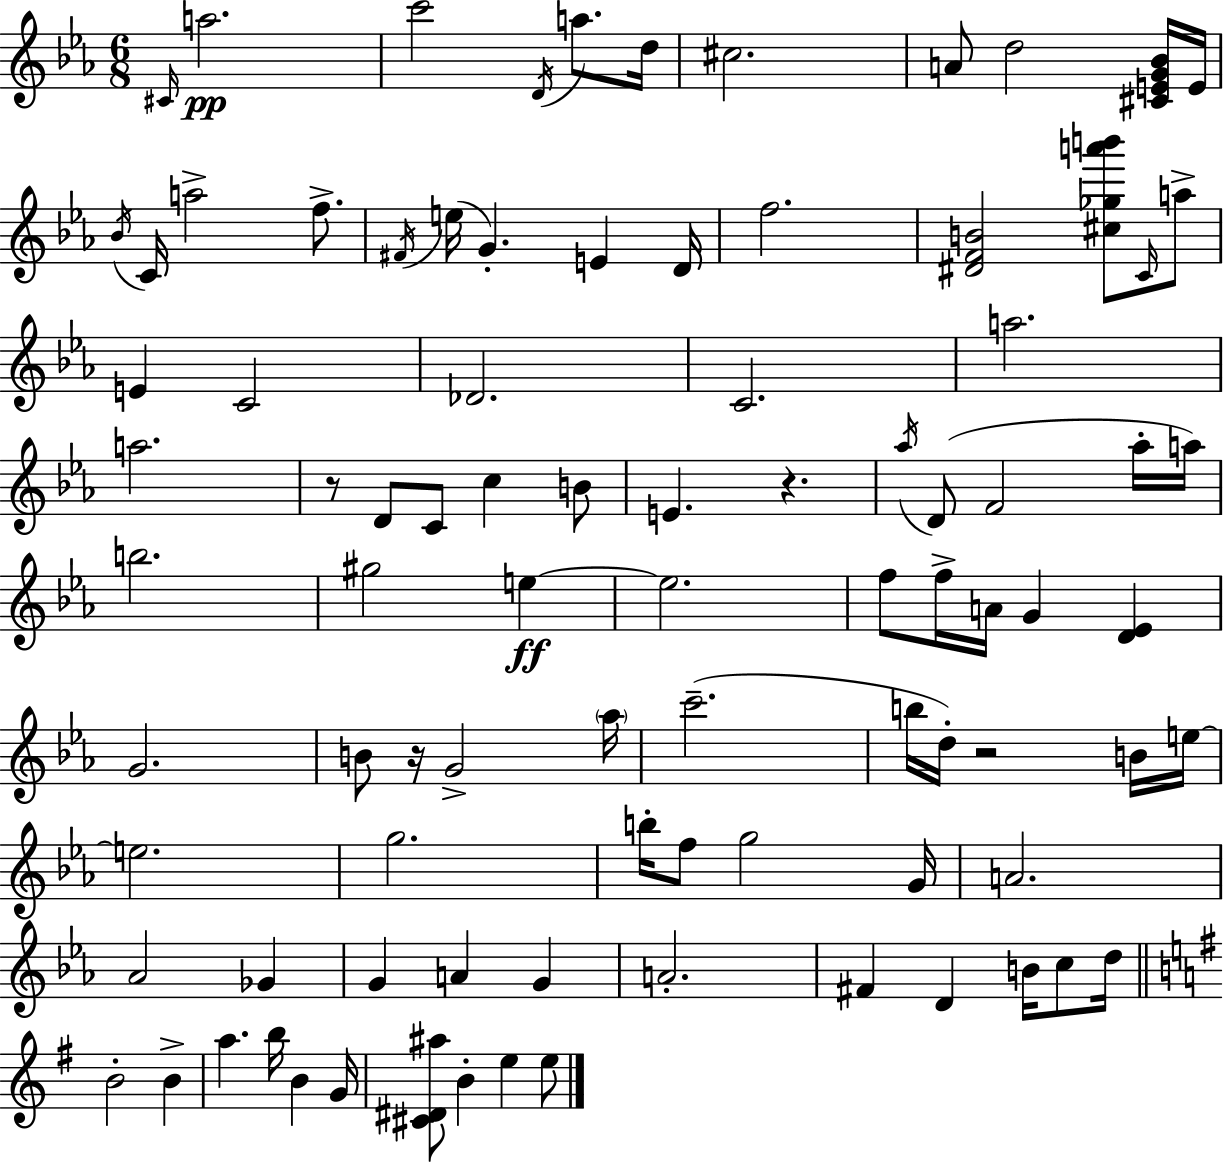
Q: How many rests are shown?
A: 4